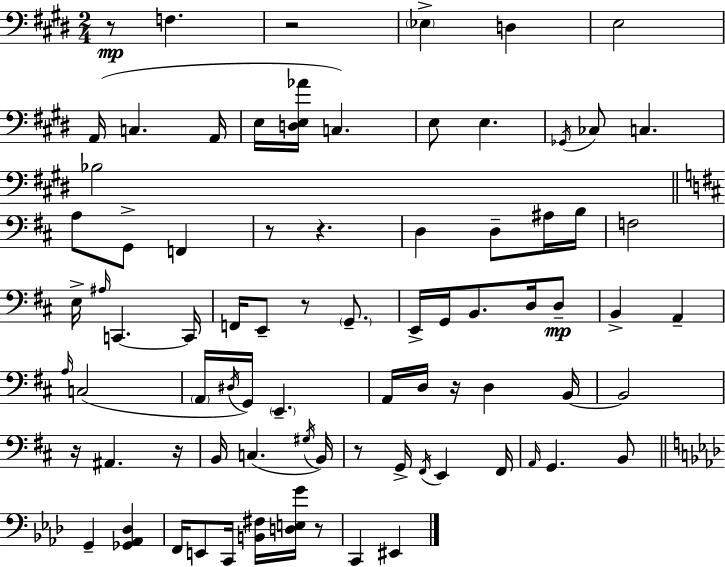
R/e F3/q. R/h Eb3/q D3/q E3/h A2/s C3/q. A2/s E3/s [D3,E3,Ab4]/s C3/q. E3/e E3/q. {Gb2/s} Cb3/e C3/q. Bb3/h A3/e G2/e F2/q R/e R/q. D3/q D3/e A#3/s B3/s F3/h E3/s {A#3/s} C2/q. C2/s F2/s E2/e R/e G2/e. E2/s G2/s B2/e. D3/s D3/e B2/q A2/q {A3/s} C3/h A2/s {D#3/s} G2/s E2/q. A2/s D3/s R/s D3/q B2/s B2/h R/s A#2/q. R/s B2/s C3/q. {G#3/s} B2/s R/e G2/s {F#2/s} E2/q F#2/s {A2/s} G2/q. B2/e G2/q [Gb2,Ab2,Db3]/q F2/s E2/e C2/s [B2,F#3]/s [D3,E3,G4]/s R/e C2/q E#2/q